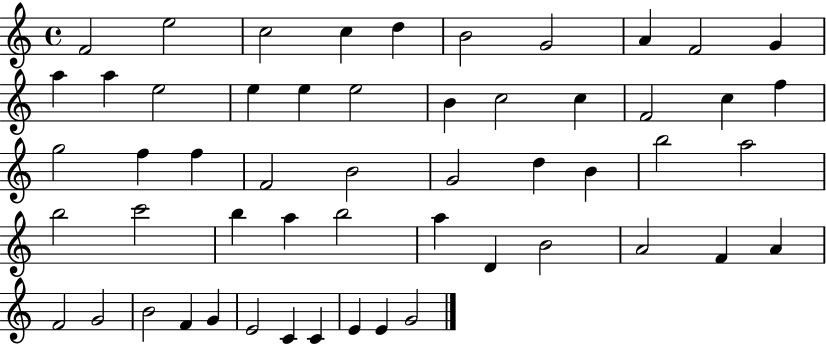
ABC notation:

X:1
T:
M:C
L:1/8
K:C
F4 e4 | c4 c2 d2 | B4 G4 | A2 F4 G2 |
a2 a2 e4 | e2 e2 e4 | B2 c4 c2 | F4 c2 f2 |
g4 f2 f2 | F4 B4 | G4 d2 B2 | b4 a4 |
b4 c'4 | b2 a2 b4 | a2 D2 B4 | A4 F2 A2 |
F4 G4 | B4 F2 G2 | E4 C2 C2 | E2 E2 G4 |]